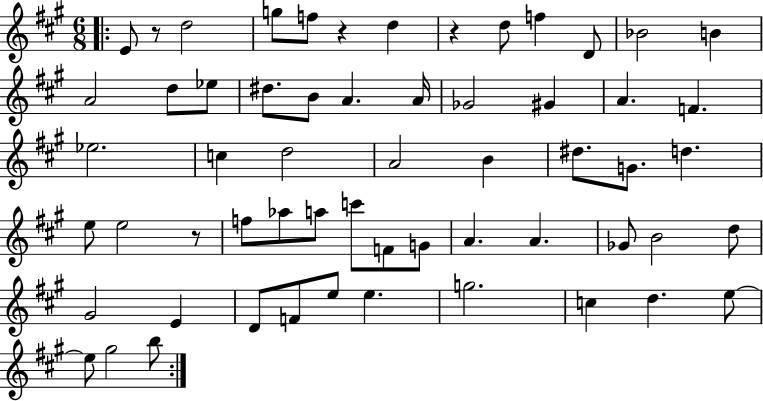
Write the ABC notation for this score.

X:1
T:
M:6/8
L:1/8
K:A
|: E z d4 | =g =f z2 d2 | z2 d =f2 D | _B4 =B2 |
A4 d _e | ^d3/2 B A3 A/2 | _G4 ^G2 | A3 =F3 |
_e6 | =c2 d4 | A4 B2 | ^d3/2 =G3/2 =d3 |
e e4 z | =f _a =a =c' =F =G | A3 A3 | _G B4 d |
G4 E2 | D =F e e3 | =g6 | =c2 d3 e- |
e g4 b :|